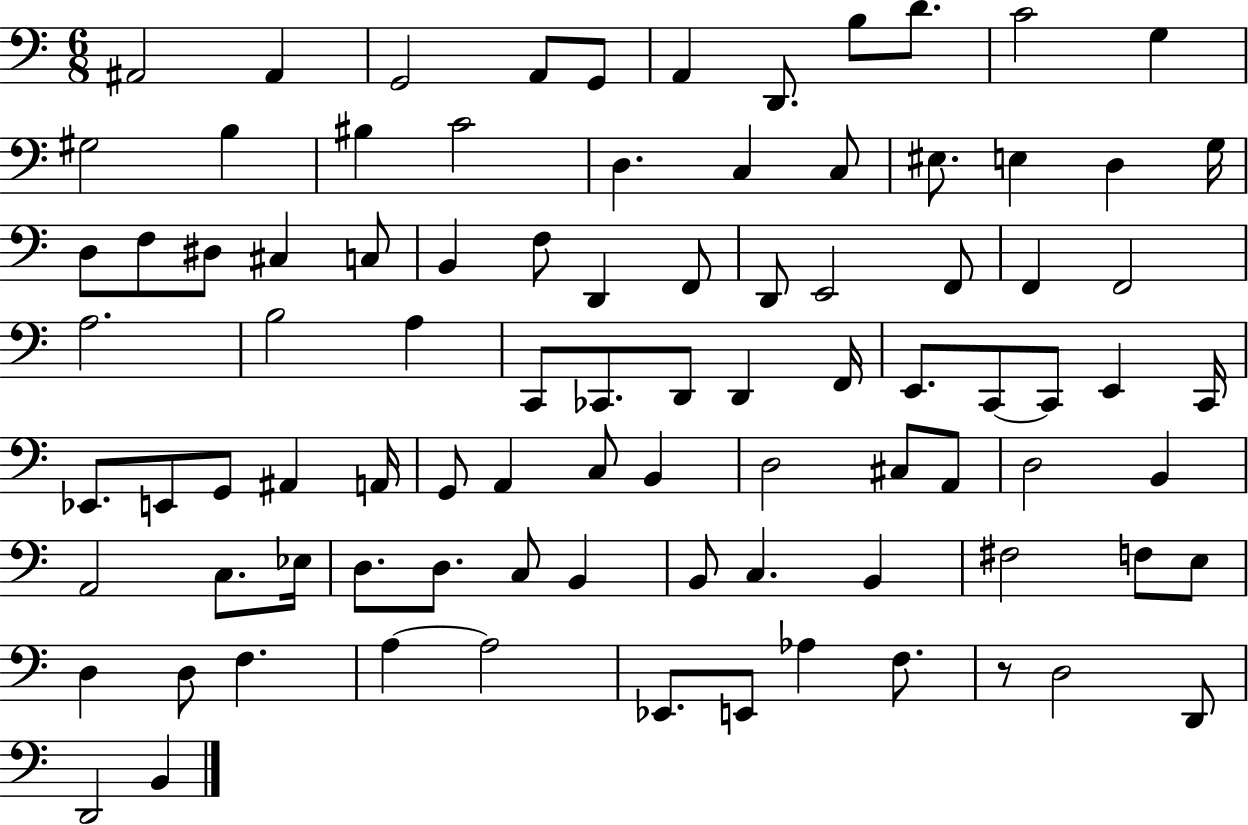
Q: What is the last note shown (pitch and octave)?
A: B2